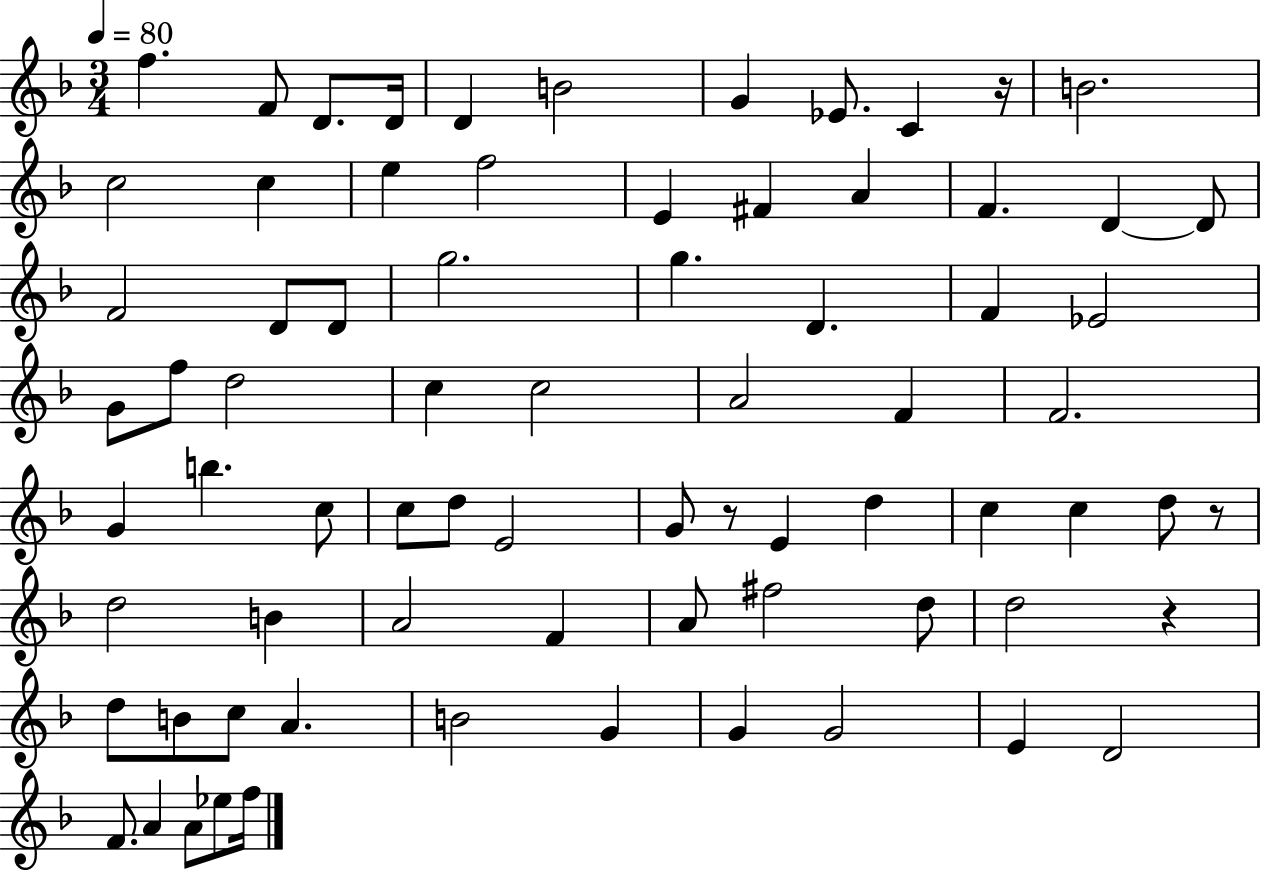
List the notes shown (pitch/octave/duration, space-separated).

F5/q. F4/e D4/e. D4/s D4/q B4/h G4/q Eb4/e. C4/q R/s B4/h. C5/h C5/q E5/q F5/h E4/q F#4/q A4/q F4/q. D4/q D4/e F4/h D4/e D4/e G5/h. G5/q. D4/q. F4/q Eb4/h G4/e F5/e D5/h C5/q C5/h A4/h F4/q F4/h. G4/q B5/q. C5/e C5/e D5/e E4/h G4/e R/e E4/q D5/q C5/q C5/q D5/e R/e D5/h B4/q A4/h F4/q A4/e F#5/h D5/e D5/h R/q D5/e B4/e C5/e A4/q. B4/h G4/q G4/q G4/h E4/q D4/h F4/e. A4/q A4/e Eb5/e F5/s